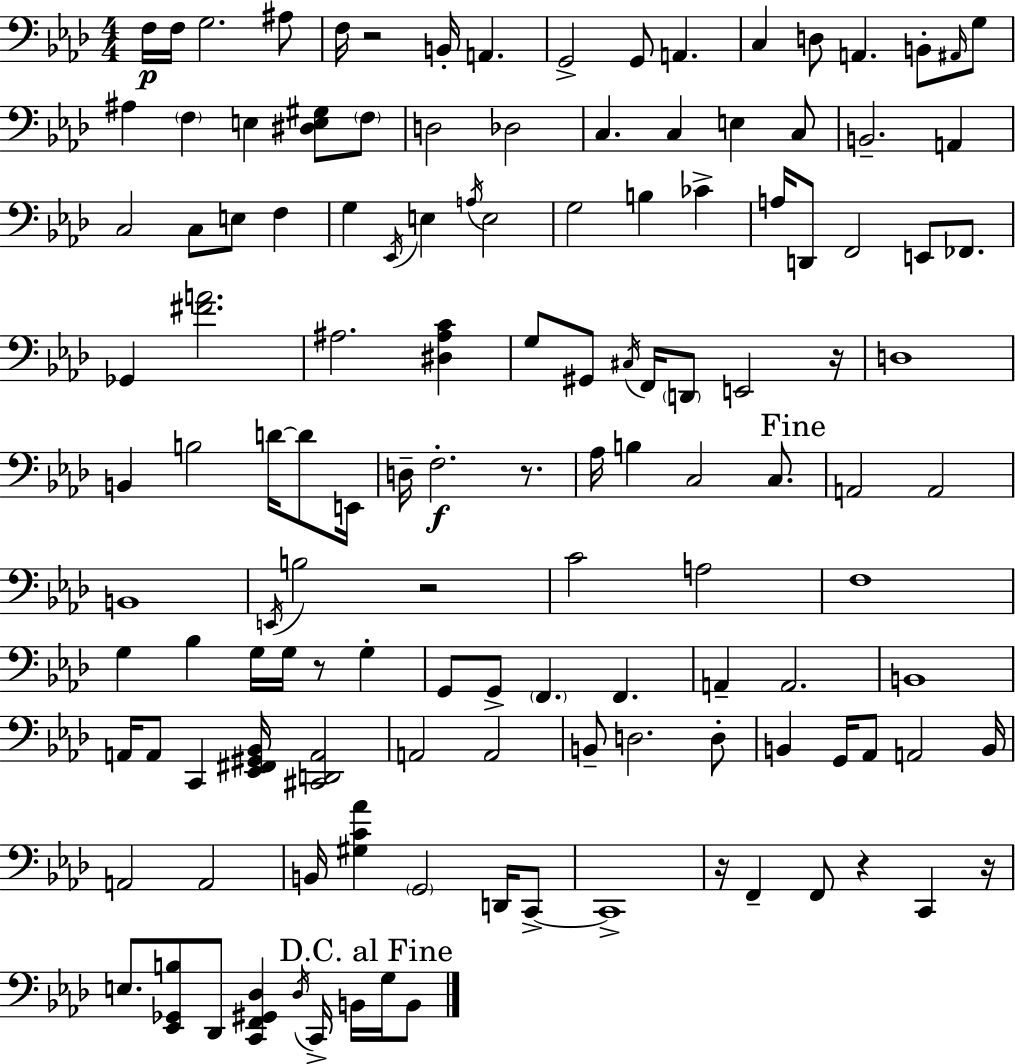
X:1
T:
M:4/4
L:1/8
K:Fm clef=bass
!p!F,/2 F,/2 G,6 ^A, | F,/2 z4 .=B,,/2 =A,,3 | !accent!G,,4 G,, =A,,3 | C,2 =D, =A,,3 .=B,, {^A,,/2} G, |
^A,2 F,2 =E,2 [^D,=E,^G,] F, | =D,4 _D,4 | C,3 C,2 =E,2 C, | !tenuto!=B,,6 =A,,2 |
C,4 C, =E, F,2 | G,2 {/E,,/2} =E,2 {/=A,/2} =E,4 | G,4 =B,2 !accent!_C2 | =A,/2 =D,, F,,4 =E,, _F,,3/2 |
_G,,2 [^F=A]6 | ^A,6 [^D,^A,C]2 | G, ^G,, {/^C,/2} F,,/2 =D,, =E,,4 z/2 | =D,8 |
=B,,2 =B,4 =D/2- =D =E,,/2 | !tenuto!=D,/2 !f!.F,6 z3/2 | A,/2 =B,2 C,4 C,3/2 "^Fine"| =A,,4 =A,,4 |
=B,,8 | {/=E,,/2} =B,4 z4 | C4 =A,4 | F,8 |
G,2 B,2 G,/2 G,/2 z .G,2 | G,, !accent!G,, F,,3 F,,3 | !tenuto!=A,,2 =A,,6 | =B,,8 |
=A,,/2 =A,, C,,2 [E,,^F,,^G,,B,,]/2 [^C,,=D,,=A,,]4 | =A,,4 =A,,4 | !tenuto!=B,, =D,6 .=D, | =B,,2 G,,/2 A,, =A,,4 =B,,/2 |
=A,,4 =A,,4 | =B,,/2 [^G,CA]2 =G,,4 =D,,/2 !accent!C,,- | !accent!C,,8 | z/2 !tenuto!F,,2 F,, z2 C,,2 z/2 |
=E,3/2 [_E,,_G,,=B,] D,, [C,,F,,^G,,D,]2 {/D,/2} !accent!C,,/2 =B,,/2 =G,/2 =B,, "^D.C. al Fine"|]